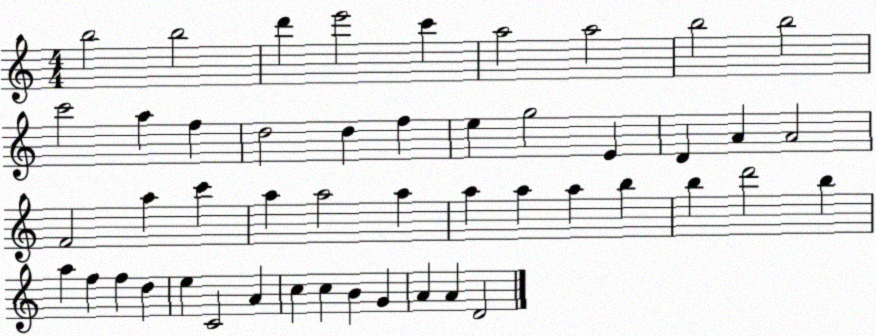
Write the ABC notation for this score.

X:1
T:
M:4/4
L:1/8
K:C
b4 b4 | d'2 e'4 c'2 | a4 a4 | b4 b4 |
c'4 a2 f2 | d4 d2 f2 | e2 g4 E2 | D2 A2 A4 |
F4 a2 c'2 | a2 a4 a2 | a2 a2 a2 b2 | b2 d'4 b2 |
a2 f2 f2 d2 | e2 C4 A2 | c2 c2 B2 G2 | A2 A2 D4 |]